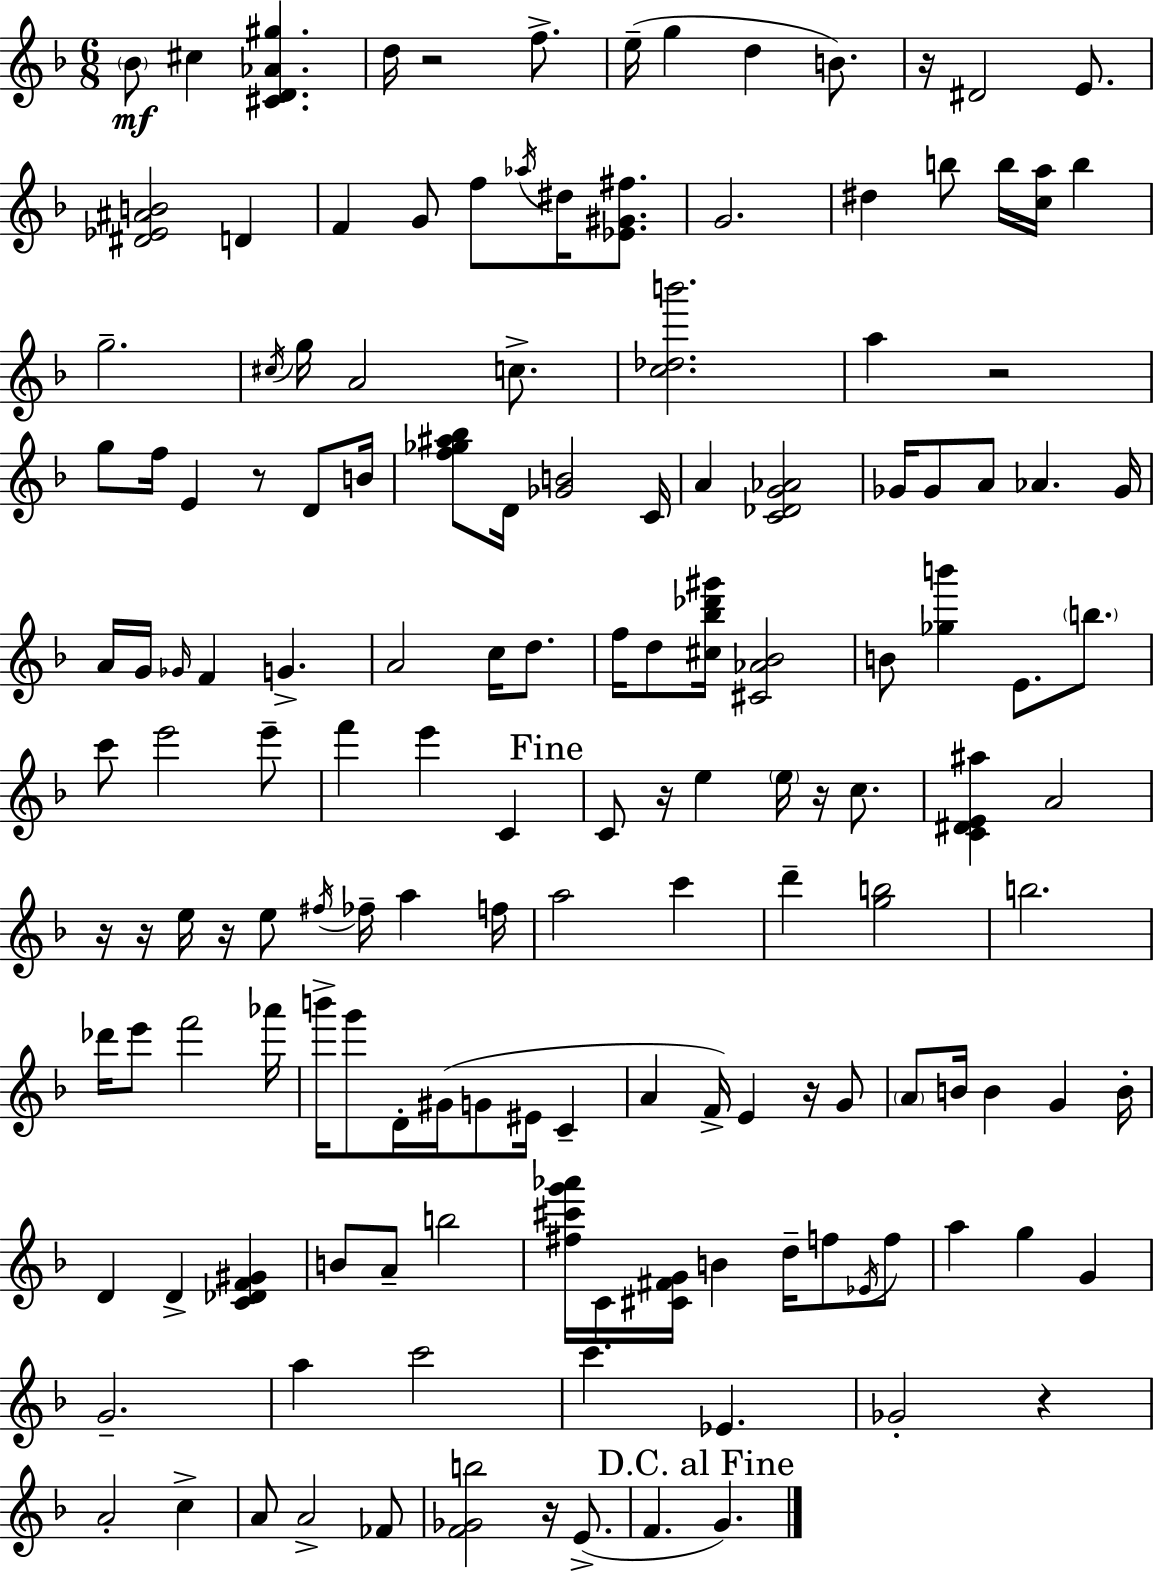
{
  \clef treble
  \numericTimeSignature
  \time 6/8
  \key d \minor
  \parenthesize bes'8\mf cis''4 <cis' d' aes' gis''>4. | d''16 r2 f''8.-> | e''16--( g''4 d''4 b'8.) | r16 dis'2 e'8. | \break <dis' ees' ais' b'>2 d'4 | f'4 g'8 f''8 \acciaccatura { aes''16 } dis''16 <ees' gis' fis''>8. | g'2. | dis''4 b''8 b''16 <c'' a''>16 b''4 | \break g''2.-- | \acciaccatura { cis''16 } g''16 a'2 c''8.-> | <c'' des'' b'''>2. | a''4 r2 | \break g''8 f''16 e'4 r8 d'8 b'16 | <f'' ges'' ais'' bes''>8 d'16 <ges' b'>2 c'16 | a'4 <c' des' g' aes'>2 | ges'16 ges'8 a'8 aes'4. ges'16 | \break a'16 g'16 \grace { ges'16 } f'4 g'4.-> | a'2 c''16 d''8. | f''16 d''8 <cis'' bes'' des''' gis'''>16 <cis' aes' bes'>2 | b'8 <ges'' b'''>4 e'8. \parenthesize b''8. | \break c'''8 e'''2 e'''8-- | f'''4 e'''4 c'4 | \once \override Score.RehearsalMark.break-visibility = #begin-of-line-invisible \once \override Score.RehearsalMark.self-alignment-X = #RIGHT \mark "Fine" c'8 r16 e''4 \parenthesize e''16 r16 c''8. | <c' dis' e' ais''>4 a'2 | \break r16 r16 e''16 r16 e''8 \acciaccatura { fis''16 } fes''16-- a''4 f''16 | a''2 c'''4 | d'''4-- <g'' b''>2 | b''2. | \break des'''16 e'''8 f'''2 aes'''16 | b'''16-> g'''8 d'16-. gis'16( g'8 eis'16 c'4-- | a'4 f'16->) e'4 r16 g'8 | \parenthesize a'8 b'16 b'4 g'4 b'16-. | \break d'4 d'4-> <c' des' f' gis'>4 | b'8 a'8-- b''2 | <fis'' cis''' g''' aes'''>16 c'16 <cis' fis' g'>16 b'4 d''16-- f''8 \acciaccatura { ees'16 } f''8 | a''4 g''4 g'4 | \break g'2.-- | a''4 c'''2 | c'''4. ees'4. | ges'2-. r4 | \break a'2-. c''4-> | a'8 a'2-> fes'8 | <f' ges' b''>2 r16 e'8.->( | f'4. g'4.) | \break \once \override Score.RehearsalMark.break-visibility = #begin-of-line-invisible \once \override Score.RehearsalMark.self-alignment-X = #RIGHT \mark "D.C. al Fine" \bar "|."
}